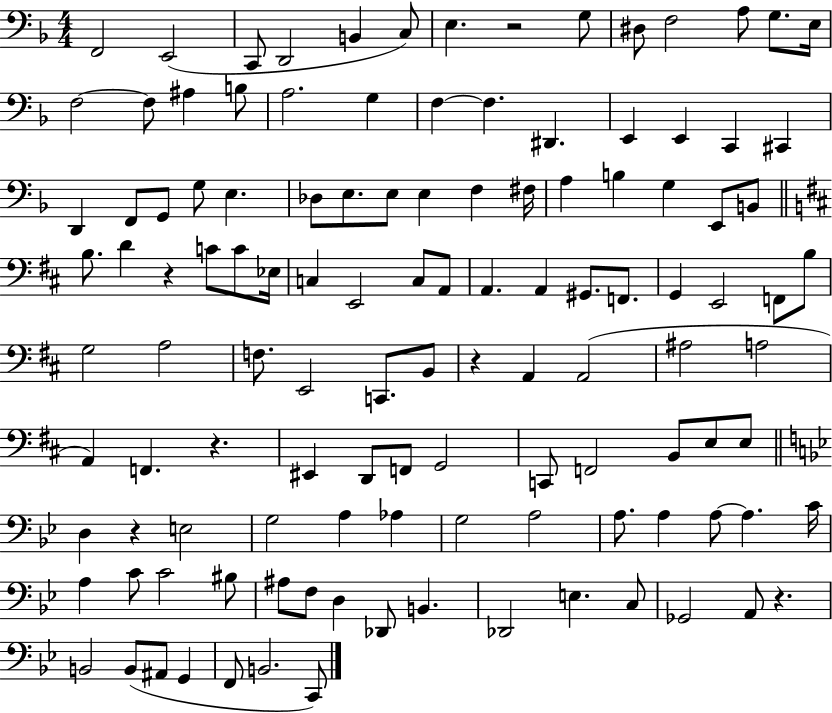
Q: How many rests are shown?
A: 6